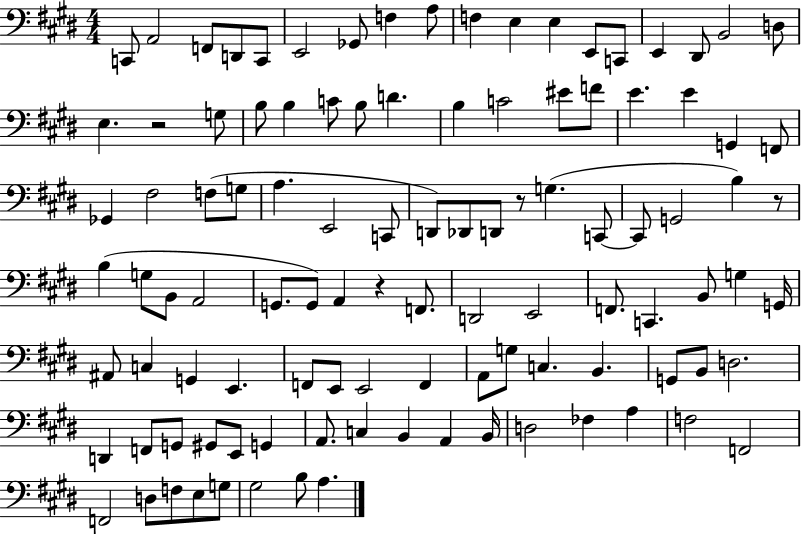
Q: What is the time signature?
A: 4/4